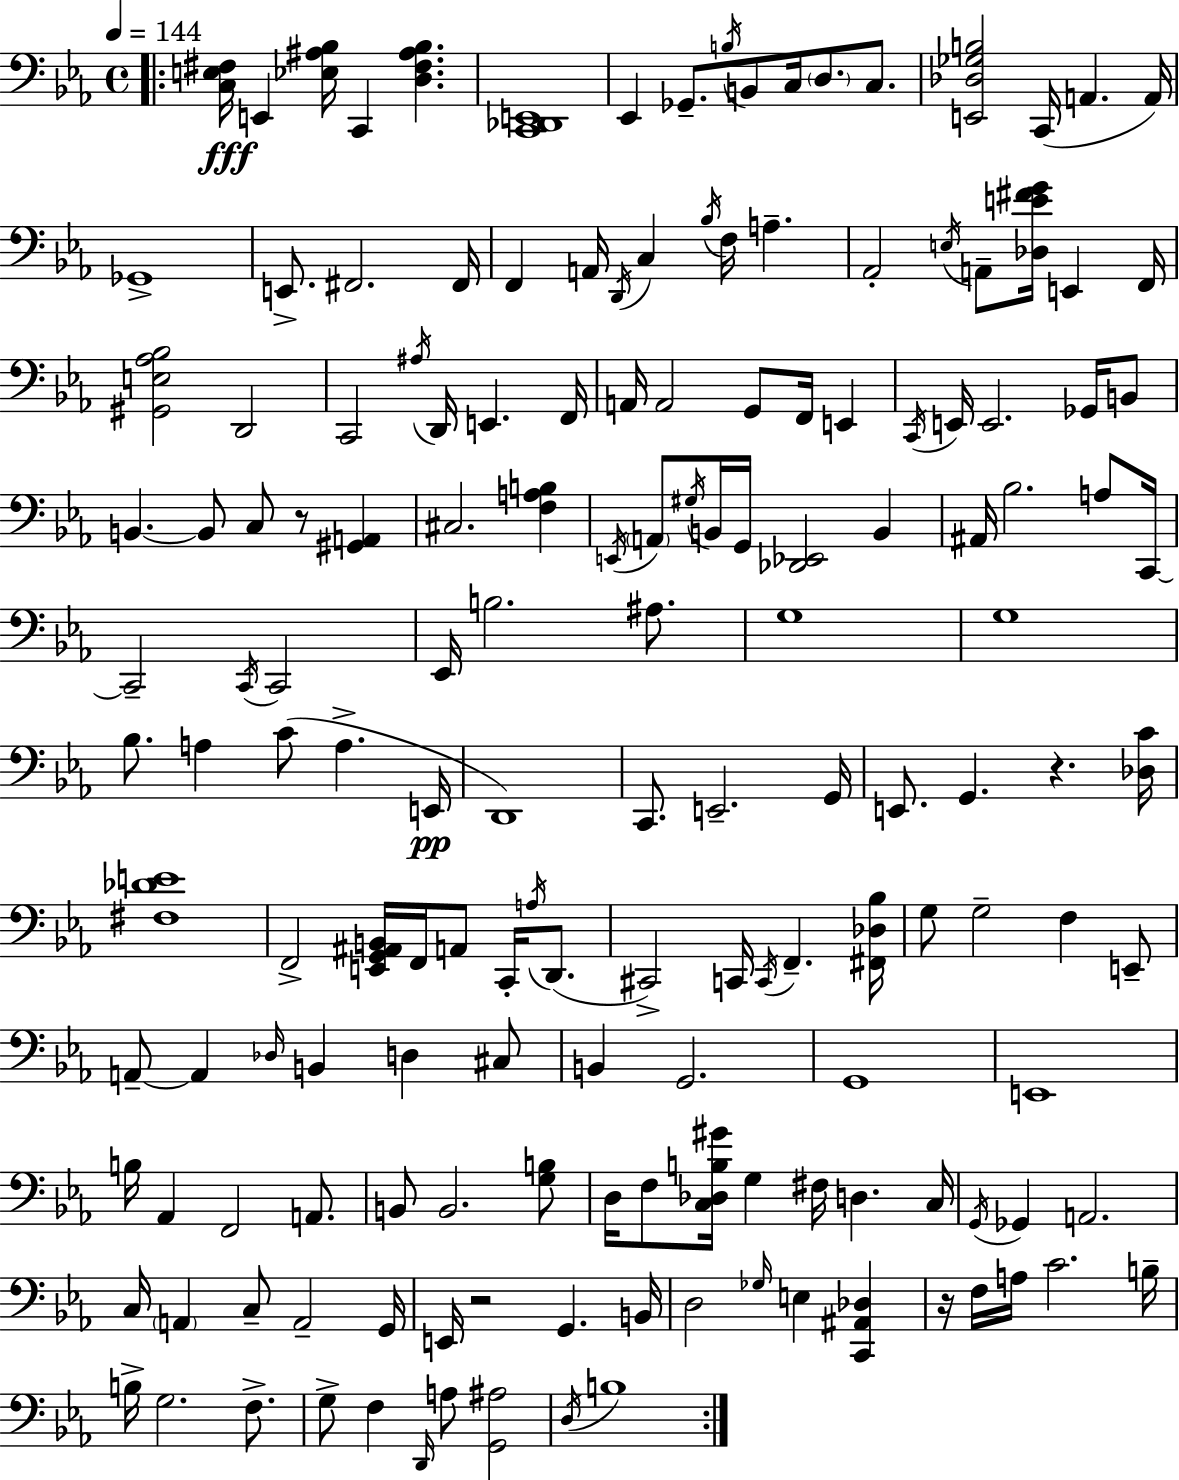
[C3,E3,F#3]/s E2/q [Eb3,A#3,Bb3]/s C2/q [D3,F#3,A#3,Bb3]/q. [C2,Db2,E2]/w Eb2/q Gb2/e. {B3/s} B2/e C3/s D3/e. C3/e. [E2,Db3,Gb3,B3]/h C2/s A2/q. A2/s Gb2/w E2/e. F#2/h. F#2/s F2/q A2/s {D2/s} C3/q {Bb3/s} F3/s A3/q. Ab2/h {E3/s} A2/e [Db3,E4,F#4,G4]/s E2/q F2/s [G#2,E3,Ab3,Bb3]/h D2/h C2/h {A#3/s} D2/s E2/q. F2/s A2/s A2/h G2/e F2/s E2/q {C2/s} E2/s E2/h. Gb2/s B2/e B2/q. B2/e C3/e R/e [G#2,A2]/q C#3/h. [F3,A3,B3]/q {E2/s} A2/e {G#3/s} B2/s G2/s [Db2,Eb2]/h B2/q A#2/s Bb3/h. A3/e C2/s C2/h {C2/s} C2/h Eb2/s B3/h. A#3/e. G3/w G3/w Bb3/e. A3/q C4/e A3/q. E2/s D2/w C2/e. E2/h. G2/s E2/e. G2/q. R/q. [Db3,C4]/s [F#3,Db4,E4]/w F2/h [E2,G2,A#2,B2]/s F2/s A2/e C2/s {A3/s} D2/e. C#2/h C2/s {C2/s} F2/q. [F#2,Db3,Bb3]/s G3/e G3/h F3/q E2/e A2/e A2/q {Db3/s} B2/q D3/q C#3/e B2/q G2/h. G2/w E2/w B3/s Ab2/q F2/h A2/e. B2/e B2/h. [G3,B3]/e D3/s F3/e [C3,Db3,B3,G#4]/s G3/q F#3/s D3/q. C3/s {G2/s} Gb2/q A2/h. C3/s A2/q C3/e A2/h G2/s E2/s R/h G2/q. B2/s D3/h {Gb3/s} E3/q [C2,A#2,Db3]/q R/s F3/s A3/s C4/h. B3/s B3/s G3/h. F3/e. G3/e F3/q {D2/s} A3/e [G2,A#3]/h {D3/s} B3/w